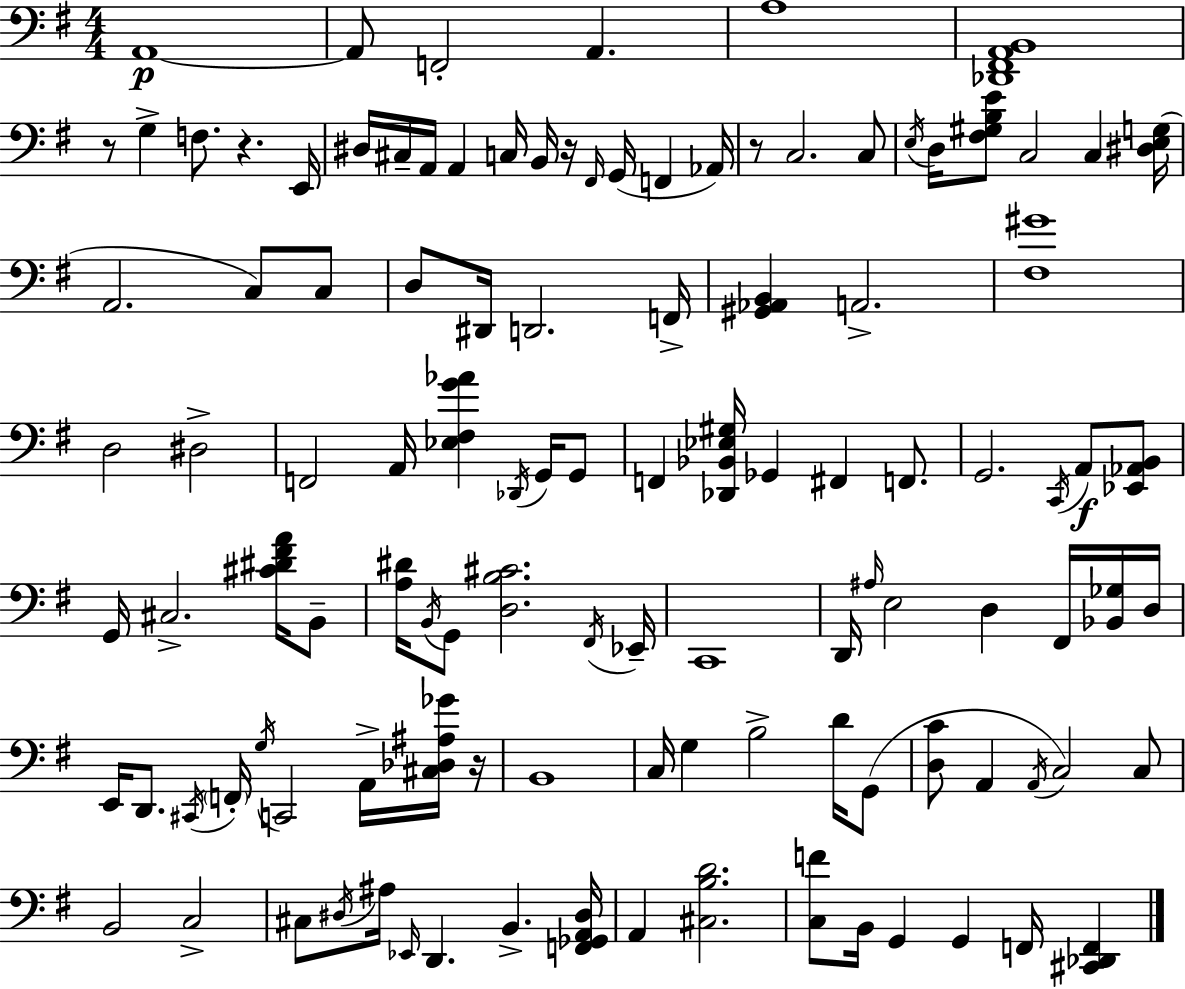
A2/w A2/e F2/h A2/q. A3/w [Db2,F#2,A2,B2]/w R/e G3/q F3/e. R/q. E2/s D#3/s C#3/s A2/s A2/q C3/s B2/s R/s {F#2/s} G2/s F2/q Ab2/s R/e C3/h. C3/e {E3/s} D3/s [F#3,G#3,B3,E4]/e C3/h C3/q [D#3,E3,G3]/s A2/h. C3/e C3/e D3/e D#2/s D2/h. F2/s [G#2,Ab2,B2]/q A2/h. [F#3,G#4]/w D3/h D#3/h F2/h A2/s [Eb3,F#3,G4,Ab4]/q {Db2/s} G2/s G2/e F2/q [Db2,Bb2,Eb3,G#3]/s Gb2/q F#2/q F2/e. G2/h. {C2/s} A2/e [Eb2,Ab2,B2]/e G2/s C#3/h. [C#4,D#4,F#4,A4]/s B2/e [A3,D#4]/s {B2/s} G2/e [D3,B3,C#4]/h. {F#2/s} Eb2/s C2/w D2/s {A#3/s} E3/h D3/q F#2/s [Bb2,Gb3]/s D3/s E2/s D2/e. {C#2/s} F2/s {G3/s} C2/h A2/s [C#3,Db3,A#3,Gb4]/s R/s B2/w C3/s G3/q B3/h D4/s G2/e [D3,C4]/e A2/q {A2/s} C3/h C3/e B2/h C3/h C#3/e {D#3/s} A#3/s {Eb2/s} D2/q. B2/q. [F2,Gb2,A2,D#3]/s A2/q [C#3,B3,D4]/h. [C3,F4]/e B2/s G2/q G2/q F2/s [C#2,Db2,F2]/q